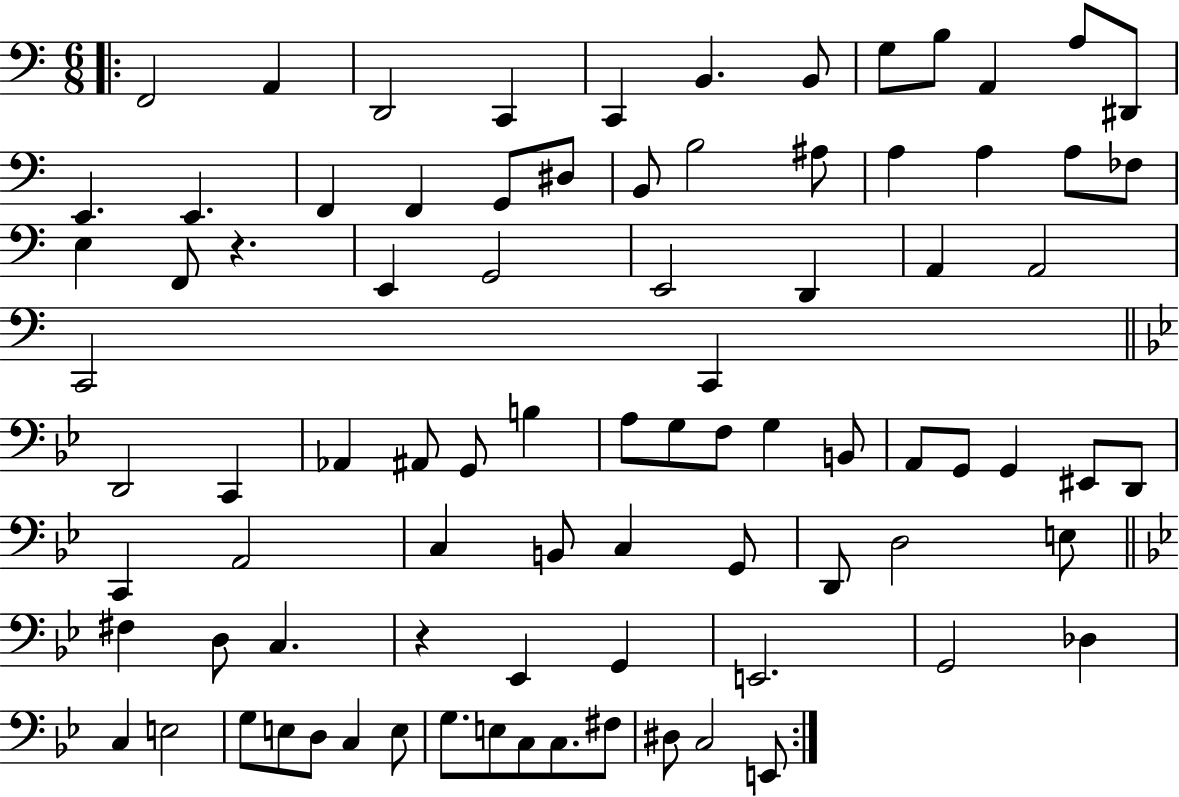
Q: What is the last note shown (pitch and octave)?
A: E2